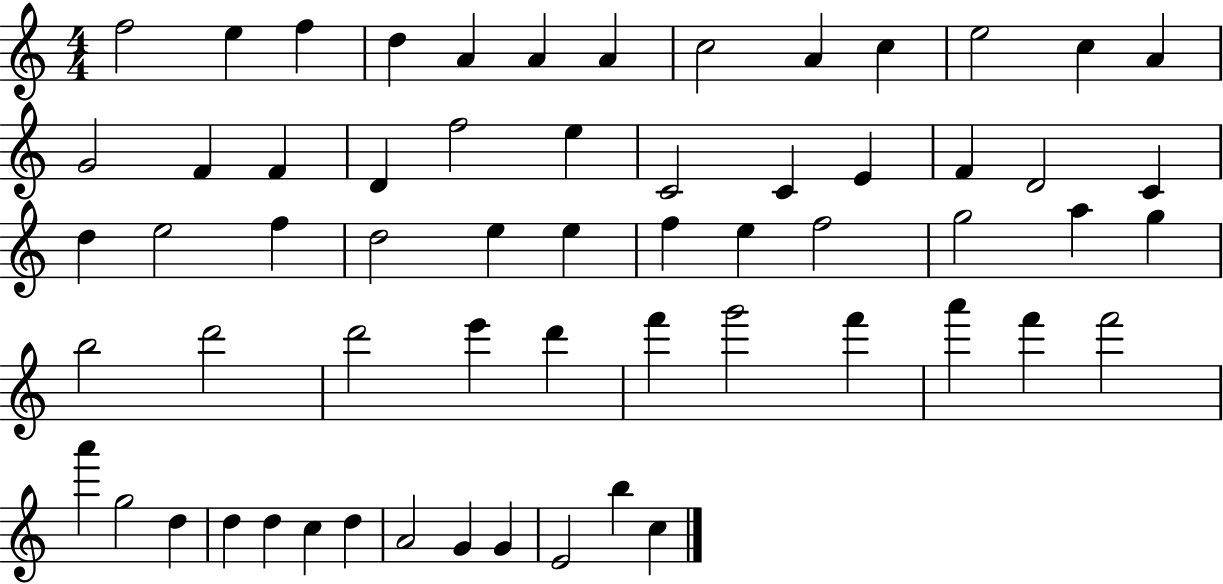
{
  \clef treble
  \numericTimeSignature
  \time 4/4
  \key c \major
  f''2 e''4 f''4 | d''4 a'4 a'4 a'4 | c''2 a'4 c''4 | e''2 c''4 a'4 | \break g'2 f'4 f'4 | d'4 f''2 e''4 | c'2 c'4 e'4 | f'4 d'2 c'4 | \break d''4 e''2 f''4 | d''2 e''4 e''4 | f''4 e''4 f''2 | g''2 a''4 g''4 | \break b''2 d'''2 | d'''2 e'''4 d'''4 | f'''4 g'''2 f'''4 | a'''4 f'''4 f'''2 | \break a'''4 g''2 d''4 | d''4 d''4 c''4 d''4 | a'2 g'4 g'4 | e'2 b''4 c''4 | \break \bar "|."
}